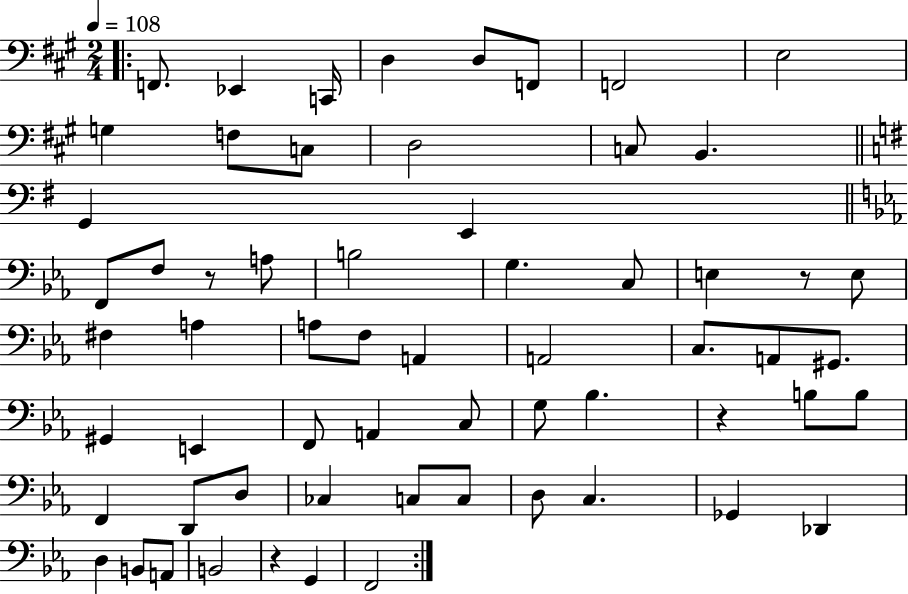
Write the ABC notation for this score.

X:1
T:
M:2/4
L:1/8
Q:1/4=108
K:A clef=bass
|: =F,,3/2 _E,,2 =C,,/2 | D,2 D, =F,, | =F,,4 | E,4 |
=G,2 =F, =C, | D,4 | =C, B,,3 ||
K:G clef=bass
G,,2 E,,2 ||
K:Eb clef=bass
F,, F, z =A, | =B,4 | G,3 C, | =E,2 z =E, |
^F,2 =A,2 | =A, F, =A,,2 | =A,,4 | C,3/2 =A,, ^G,,3/2 |
^G,,2 =E,,2 | F,, =A,,2 C, | G, B,3 | z2 =B, =B, |
F,,2 D,, D, | _C,2 =C, =C, | D, C,3 | _G,,2 _D,,2 |
D,2 =B,, =A,, | =B,,4 | z2 G,,2 | F,,4 :|